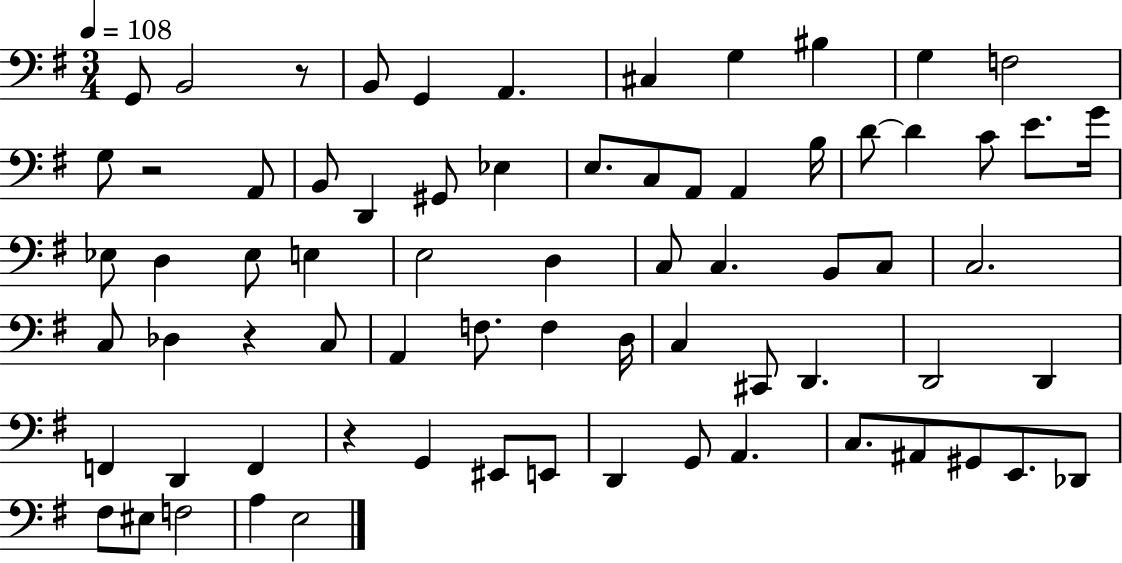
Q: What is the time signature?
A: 3/4